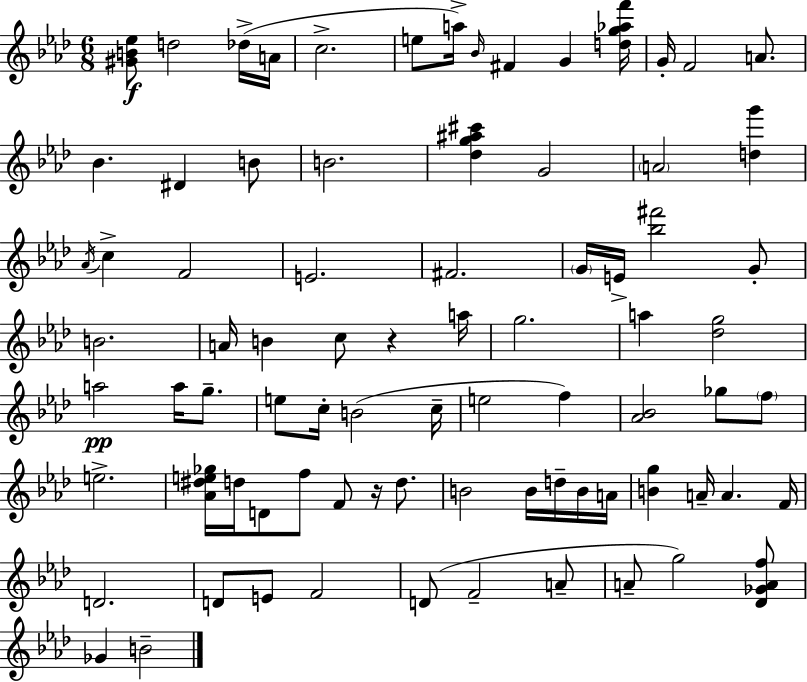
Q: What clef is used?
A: treble